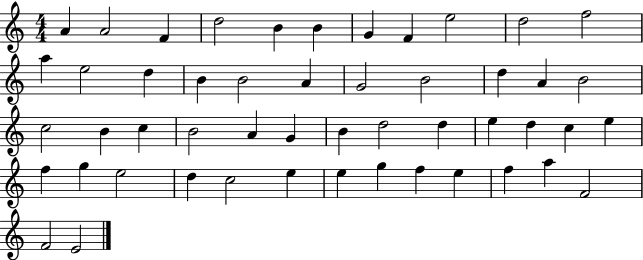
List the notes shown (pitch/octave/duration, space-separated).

A4/q A4/h F4/q D5/h B4/q B4/q G4/q F4/q E5/h D5/h F5/h A5/q E5/h D5/q B4/q B4/h A4/q G4/h B4/h D5/q A4/q B4/h C5/h B4/q C5/q B4/h A4/q G4/q B4/q D5/h D5/q E5/q D5/q C5/q E5/q F5/q G5/q E5/h D5/q C5/h E5/q E5/q G5/q F5/q E5/q F5/q A5/q F4/h F4/h E4/h